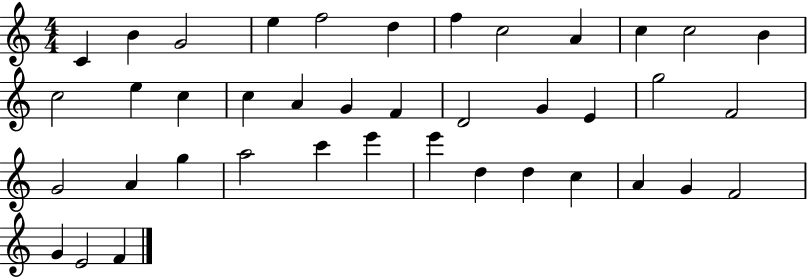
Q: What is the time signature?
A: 4/4